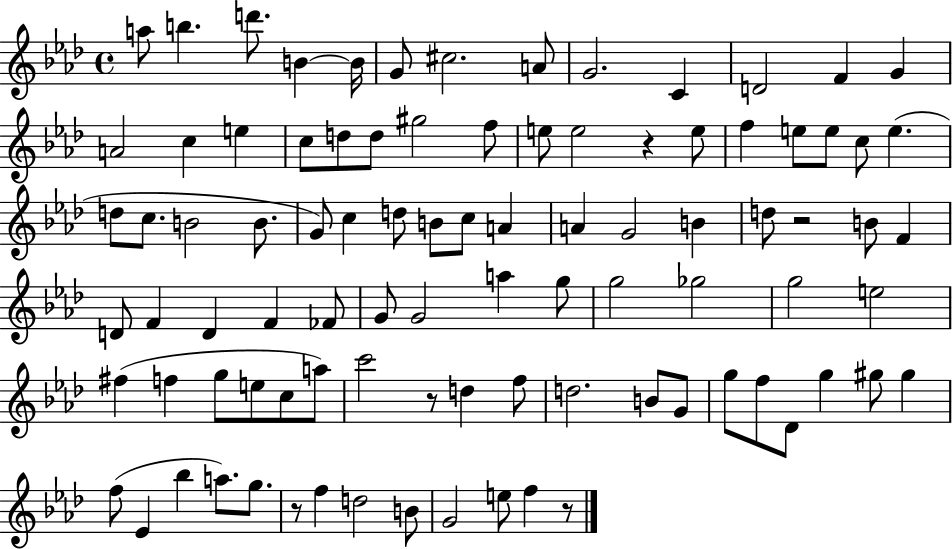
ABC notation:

X:1
T:
M:C
L:1/8
K:Ab
=a =b3 =d'3/2 =B2- =B/2 | G ^c6 =A | G6 C2 | =D4 F2 G2 |
=A4 c2 =e2 | c =d =d ^g4 f | =e =e4 z2 =e | f2 =e =e c (=e3 |
=d c3/2 =B4 =B3/2 | G) c2 =d =B c =A2 | =A2 G4 =B2 | =d z4 =B F2 |
=D F2 =D2 F2 _F | G G4 =a2 g | g4 _g4 | g4 =e4 |
(^f2 =f2 g =e c =a) | c'4 z =d2 f | =d6 =B G | g f D g2 ^g ^g2 |
(f E2 b2 =a3/2) g3/2 | z f2 =d4 =B | G4 =e f2 z |]